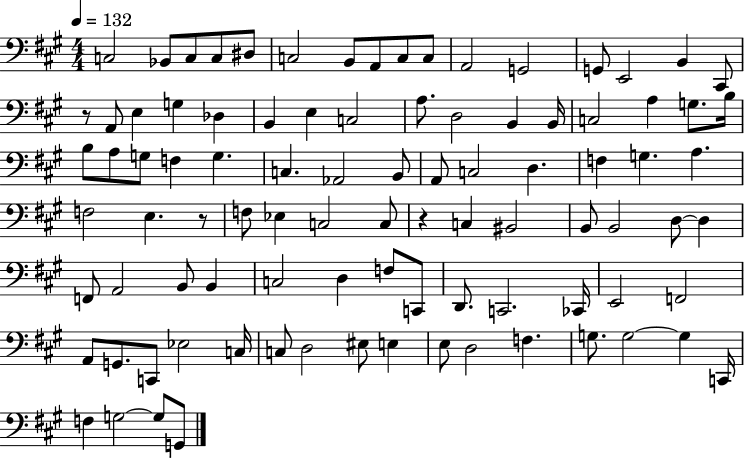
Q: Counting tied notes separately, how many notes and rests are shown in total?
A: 93